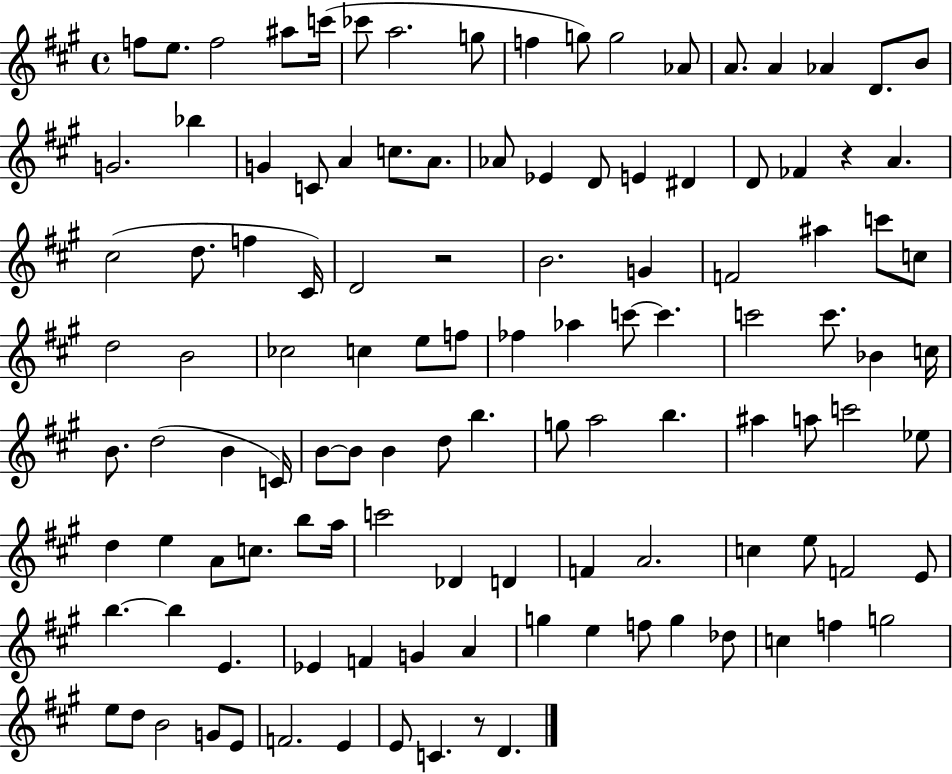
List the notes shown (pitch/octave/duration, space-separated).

F5/e E5/e. F5/h A#5/e C6/s Cb6/e A5/h. G5/e F5/q G5/e G5/h Ab4/e A4/e. A4/q Ab4/q D4/e. B4/e G4/h. Bb5/q G4/q C4/e A4/q C5/e. A4/e. Ab4/e Eb4/q D4/e E4/q D#4/q D4/e Fb4/q R/q A4/q. C#5/h D5/e. F5/q C#4/s D4/h R/h B4/h. G4/q F4/h A#5/q C6/e C5/e D5/h B4/h Cb5/h C5/q E5/e F5/e Fb5/q Ab5/q C6/e C6/q. C6/h C6/e. Bb4/q C5/s B4/e. D5/h B4/q C4/s B4/e B4/e B4/q D5/e B5/q. G5/e A5/h B5/q. A#5/q A5/e C6/h Eb5/e D5/q E5/q A4/e C5/e. B5/e A5/s C6/h Db4/q D4/q F4/q A4/h. C5/q E5/e F4/h E4/e B5/q. B5/q E4/q. Eb4/q F4/q G4/q A4/q G5/q E5/q F5/e G5/q Db5/e C5/q F5/q G5/h E5/e D5/e B4/h G4/e E4/e F4/h. E4/q E4/e C4/q. R/e D4/q.